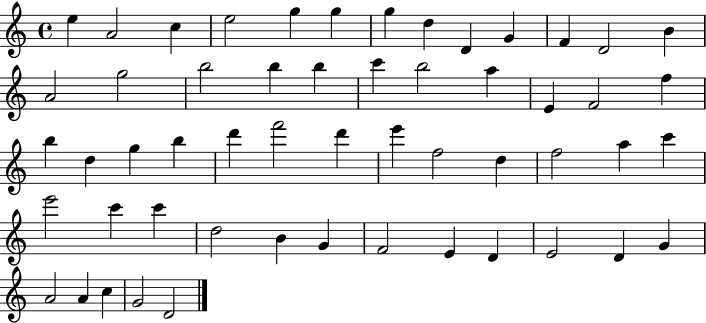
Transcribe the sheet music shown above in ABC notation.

X:1
T:
M:C
L:1/8
K:C
e2 A4 c2 | e4 g2 g2 | g2 d2 D2 G2 | F2 D4 B2 |
A4 g4 | b4 b2 b2 | c'2 b4 a2 | E2 F4 f2 |
b2 d2 g2 b2 | d'2 f'4 d'2 | e'2 f4 d2 | f4 a2 c'2 |
e'4 c'2 c'2 | d4 B2 G2 | F4 E2 D2 | E4 D2 G2 |
A4 A2 c2 | G4 D4 |]